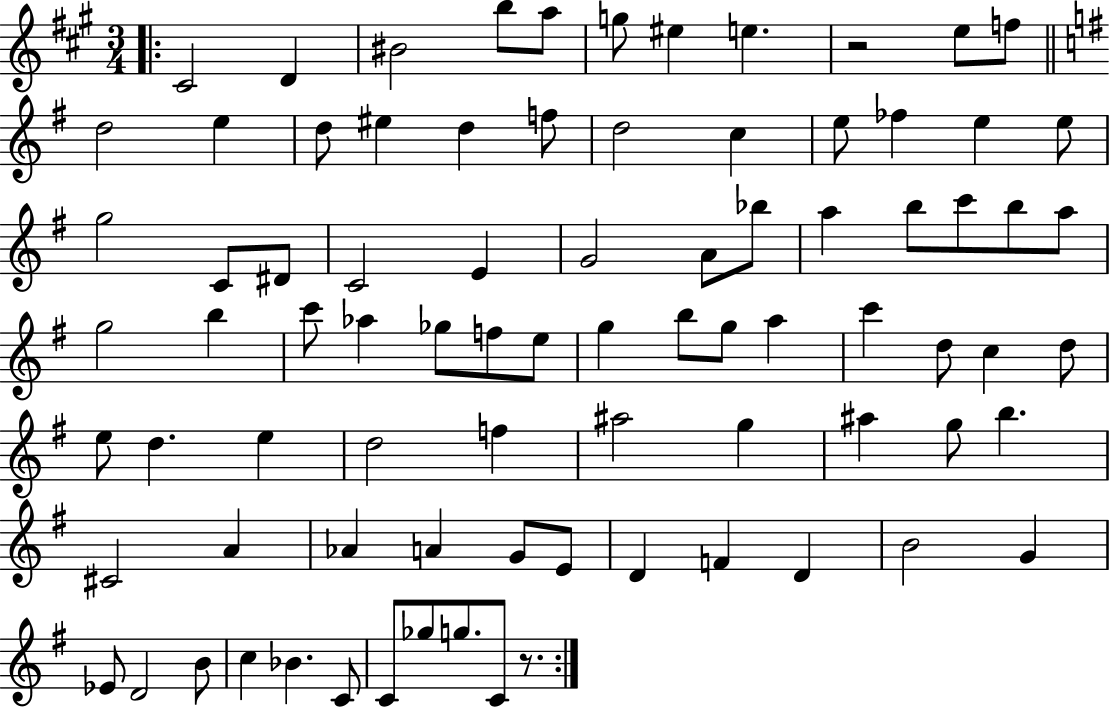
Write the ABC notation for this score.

X:1
T:
M:3/4
L:1/8
K:A
|: C4 D2 | ^B4 =b a | =g ^e2 =e3 | z4 e =f ||
K:G
d4 e2 | d ^e2 d2 =f | d4 c2 | e _f2 e2 e |
g4 C ^D | C4 E2 | G4 A _b | a2 b c' b a |
g4 b2 | c' _a2 _g =f e | g2 b g a2 | c'2 d c2 d |
e d3 e2 | d4 =f2 | ^a4 g2 | ^a2 g b3 |
^C4 A2 | _A2 =A2 G E | D2 =F2 D2 | B4 G2 |
_E D4 B | c2 _B3 C | C _g =g3/2 C z3/2 :|